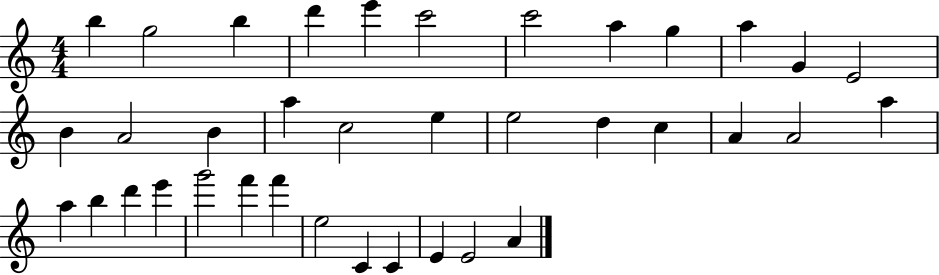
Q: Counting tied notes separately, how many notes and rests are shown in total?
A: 37